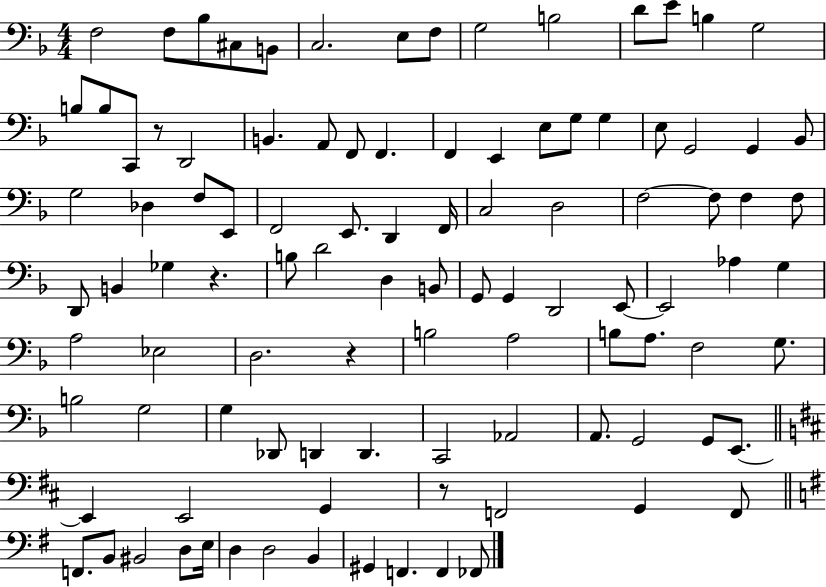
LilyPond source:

{
  \clef bass
  \numericTimeSignature
  \time 4/4
  \key f \major
  f2 f8 bes8 cis8 b,8 | c2. e8 f8 | g2 b2 | d'8 e'8 b4 g2 | \break b8 b8 c,8 r8 d,2 | b,4. a,8 f,8 f,4. | f,4 e,4 e8 g8 g4 | e8 g,2 g,4 bes,8 | \break g2 des4 f8 e,8 | f,2 e,8. d,4 f,16 | c2 d2 | f2~ f8 f4 f8 | \break d,8 b,4 ges4 r4. | b8 d'2 d4 b,8 | g,8 g,4 d,2 e,8~ | e,2 aes4 g4 | \break a2 ees2 | d2. r4 | b2 a2 | b8 a8. f2 g8. | \break b2 g2 | g4 des,8 d,4 d,4. | c,2 aes,2 | a,8. g,2 g,8 e,8.~ | \break \bar "||" \break \key b \minor e,4 e,2 g,4 | r8 f,2 g,4 f,8 | \bar "||" \break \key g \major f,8. b,8 bis,2 d8 e16 | d4 d2 b,4 | gis,4 f,4. f,4 fes,8 | \bar "|."
}